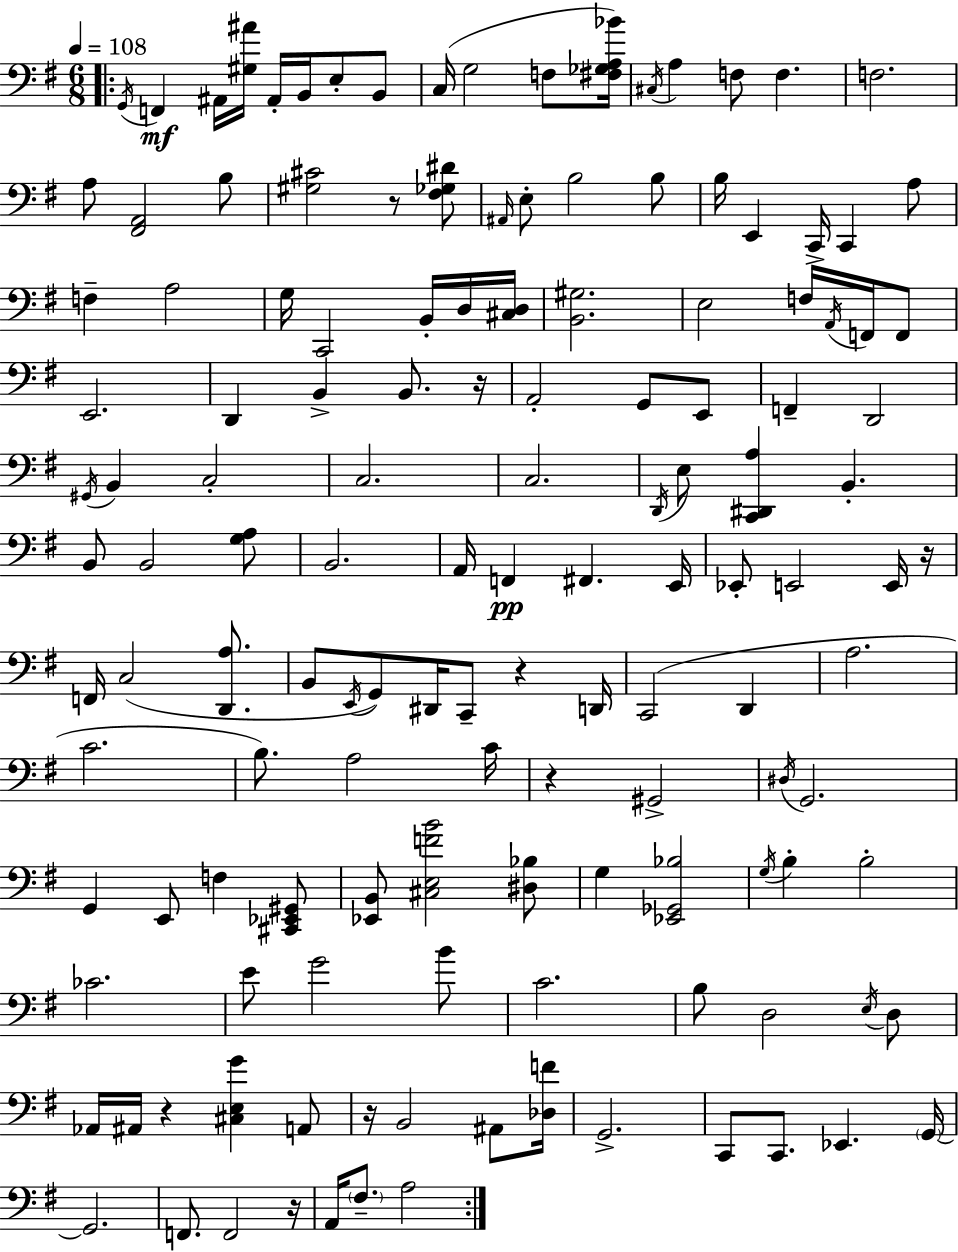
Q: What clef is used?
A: bass